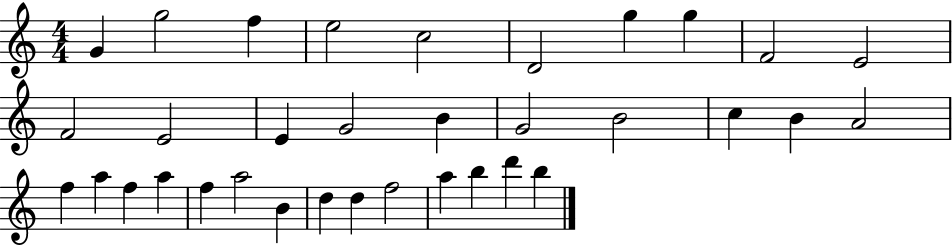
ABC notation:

X:1
T:
M:4/4
L:1/8
K:C
G2 g4 f2 | e4 c4 | D4 g2 g2 | F4 E4 |
F4 E4 | E2 G4 B2 | G4 B4 | c2 B2 A4 |
f2 a2 f2 a2 | f2 a4 B2 | d2 d2 f4 | a2 b2 d'2 b2 |]